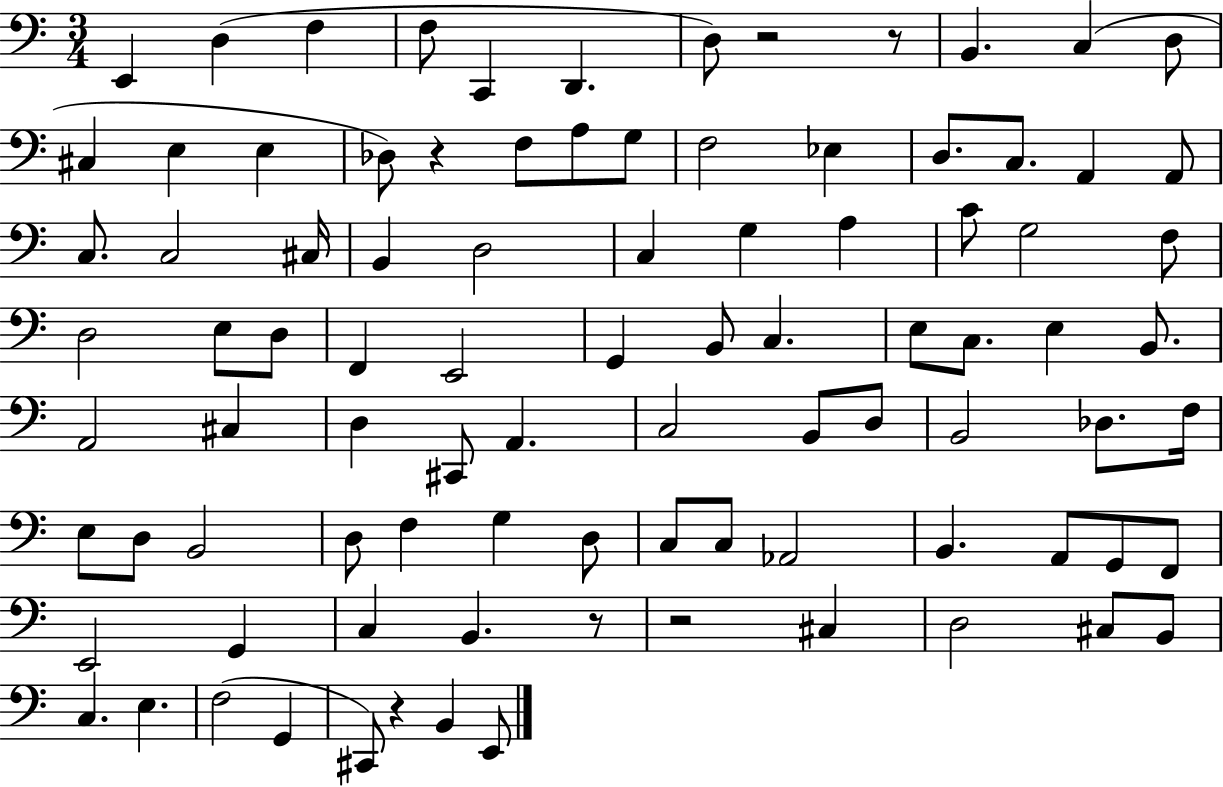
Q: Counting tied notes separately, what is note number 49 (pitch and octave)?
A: D3